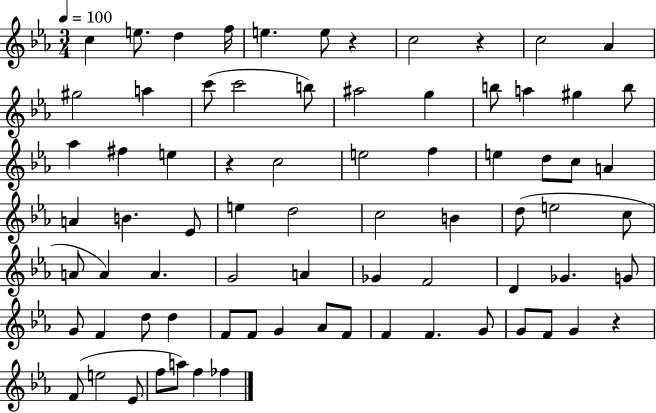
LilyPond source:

{
  \clef treble
  \numericTimeSignature
  \time 3/4
  \key ees \major
  \tempo 4 = 100
  c''4 e''8. d''4 f''16 | e''4. e''8 r4 | c''2 r4 | c''2 aes'4 | \break gis''2 a''4 | c'''8( c'''2 b''8) | ais''2 g''4 | b''8 a''4 gis''4 b''8 | \break aes''4 fis''4 e''4 | r4 c''2 | e''2 f''4 | e''4 d''8 c''8 a'4 | \break a'4 b'4. ees'8 | e''4 d''2 | c''2 b'4 | d''8( e''2 c''8 | \break a'8 a'4) a'4. | g'2 a'4 | ges'4 f'2 | d'4 ges'4. g'8 | \break g'8 f'4 d''8 d''4 | f'8 f'8 g'4 aes'8 f'8 | f'4 f'4. g'8 | g'8 f'8 g'4 r4 | \break f'8( e''2 ees'8 | f''8 a''8) f''4 fes''4 | \bar "|."
}